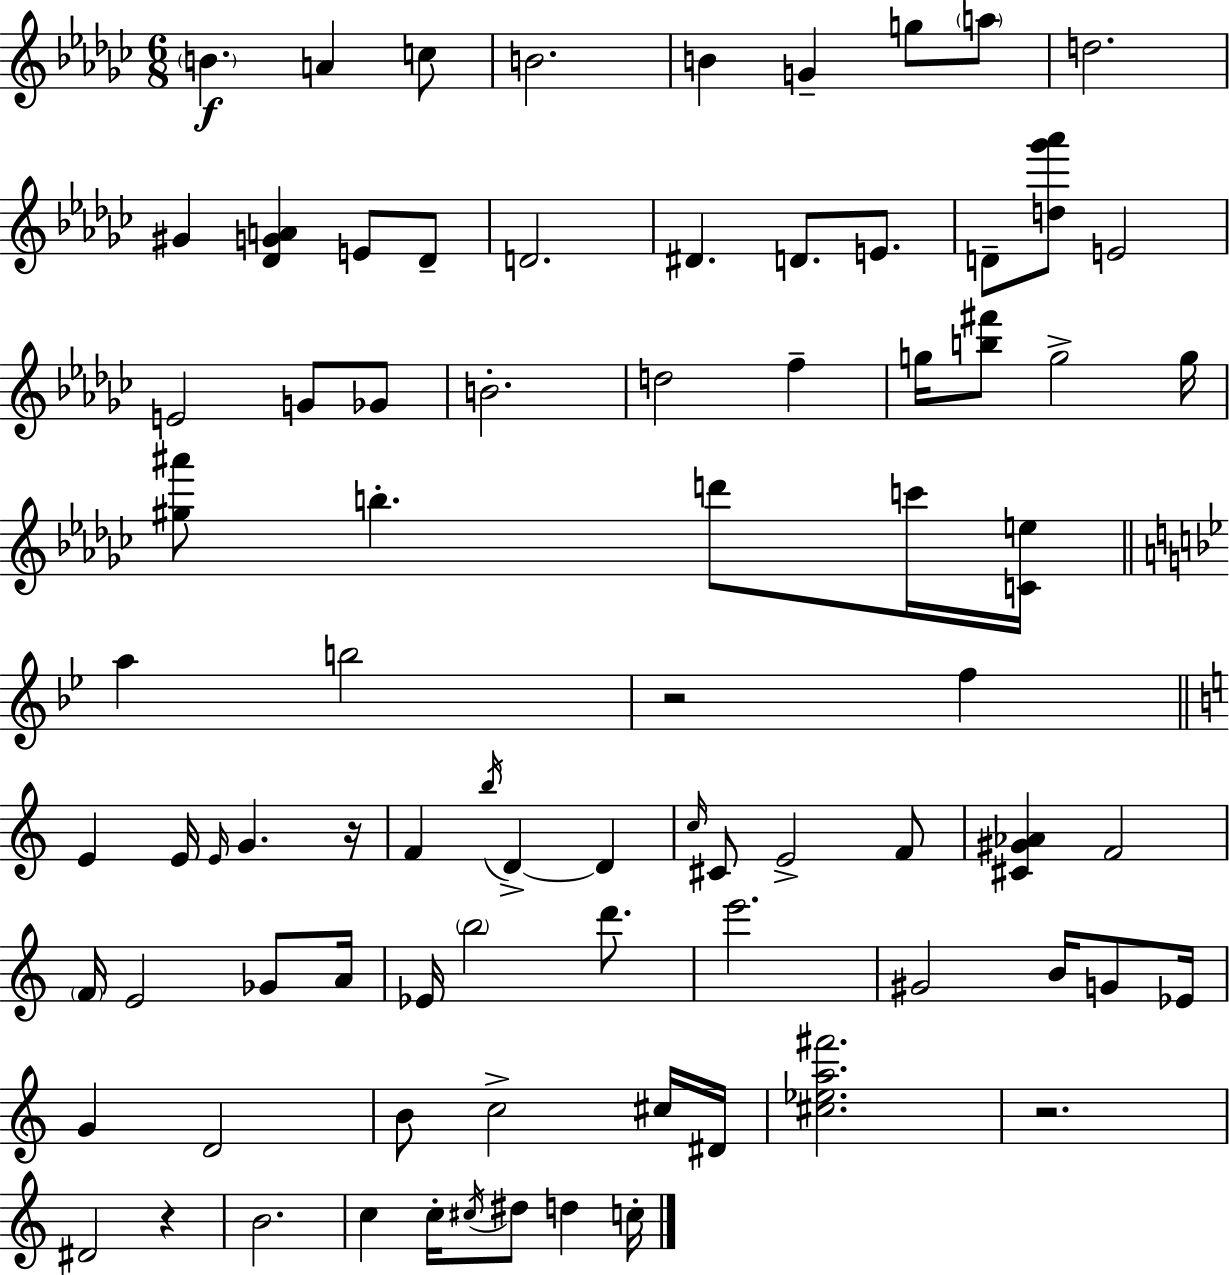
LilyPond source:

{
  \clef treble
  \numericTimeSignature
  \time 6/8
  \key ees \minor
  \parenthesize b'4.\f a'4 c''8 | b'2. | b'4 g'4-- g''8 \parenthesize a''8 | d''2. | \break gis'4 <des' g' a'>4 e'8 des'8-- | d'2. | dis'4. d'8. e'8. | d'8-- <d'' ges''' aes'''>8 e'2 | \break e'2 g'8 ges'8 | b'2.-. | d''2 f''4-- | g''16 <b'' fis'''>8 g''2-> g''16 | \break <gis'' ais'''>8 b''4.-. d'''8 c'''16 <c' e''>16 | \bar "||" \break \key bes \major a''4 b''2 | r2 f''4 | \bar "||" \break \key a \minor e'4 e'16 \grace { e'16 } g'4. r16 | f'4 \acciaccatura { b''16 } d'4->~ d'4 | \grace { c''16 } cis'8 e'2-> f'8 | <cis' gis' aes'>4 f'2 | \break \parenthesize f'16 e'2 ges'8 a'16 | ees'16 \parenthesize b''2 d'''8. | e'''2. | gis'2 b'16 g'8 ees'16 | \break g'4 d'2 | b'8 c''2-> cis''16 dis'16 | <cis'' ees'' a'' fis'''>2. | r2. | \break dis'2 r4 | b'2. | c''4 c''16-. \acciaccatura { cis''16 } dis''8 d''4 c''16-. | \bar "|."
}